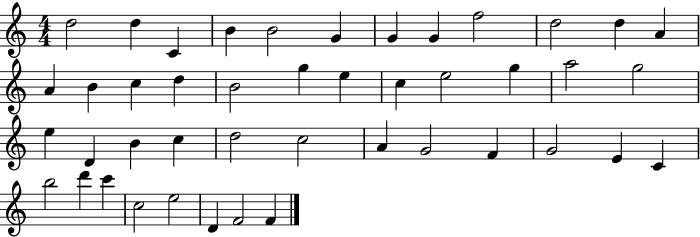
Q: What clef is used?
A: treble